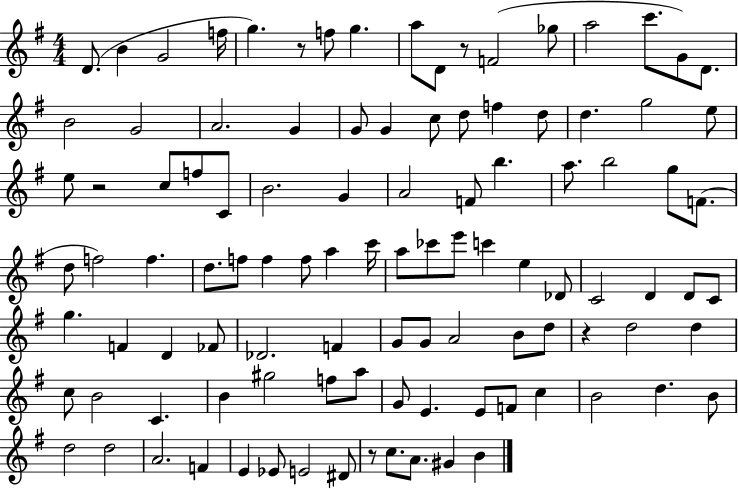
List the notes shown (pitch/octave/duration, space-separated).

D4/e. B4/q G4/h F5/s G5/q. R/e F5/e G5/q. A5/e D4/e R/e F4/h Gb5/e A5/h C6/e. G4/e D4/e. B4/h G4/h A4/h. G4/q G4/e G4/q C5/e D5/e F5/q D5/e D5/q. G5/h E5/e E5/e R/h C5/e F5/e C4/e B4/h. G4/q A4/h F4/e B5/q. A5/e. B5/h G5/e F4/e. D5/e F5/h F5/q. D5/e. F5/e F5/q F5/e A5/q C6/s A5/e Cb6/e E6/e C6/q E5/q Db4/e C4/h D4/q D4/e C4/e G5/q. F4/q D4/q Fb4/e Db4/h. F4/q G4/e G4/e A4/h B4/e D5/e R/q D5/h D5/q C5/e B4/h C4/q. B4/q G#5/h F5/e A5/e G4/e E4/q. E4/e F4/e C5/q B4/h D5/q. B4/e D5/h D5/h A4/h. F4/q E4/q Eb4/e E4/h D#4/e R/e C5/e. A4/e. G#4/q B4/q